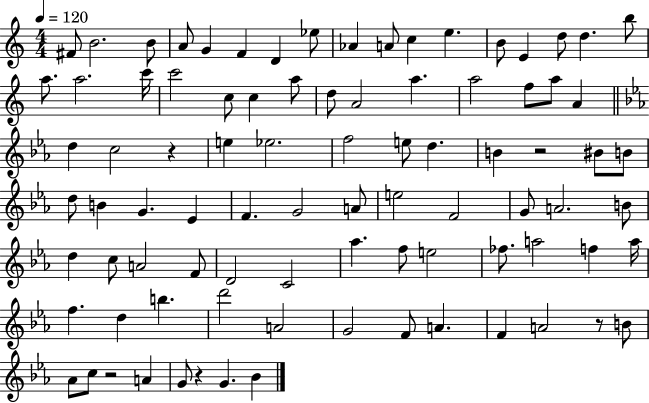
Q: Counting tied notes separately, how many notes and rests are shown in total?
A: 88